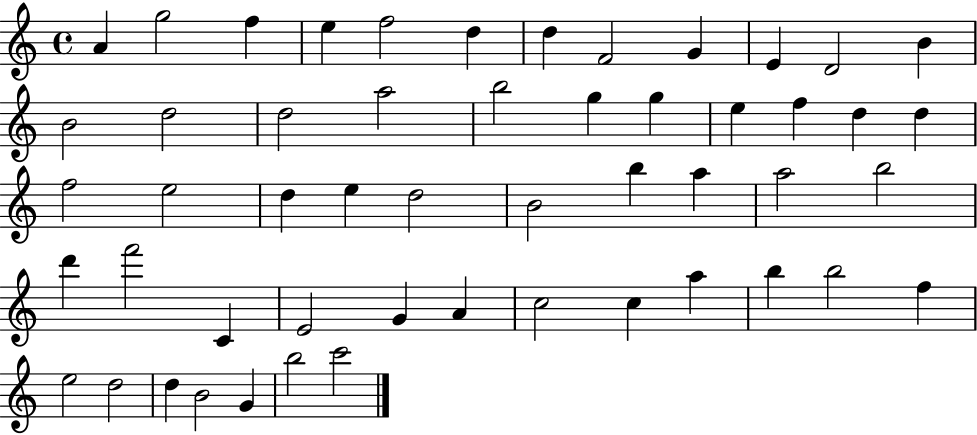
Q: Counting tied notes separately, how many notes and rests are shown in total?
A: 52